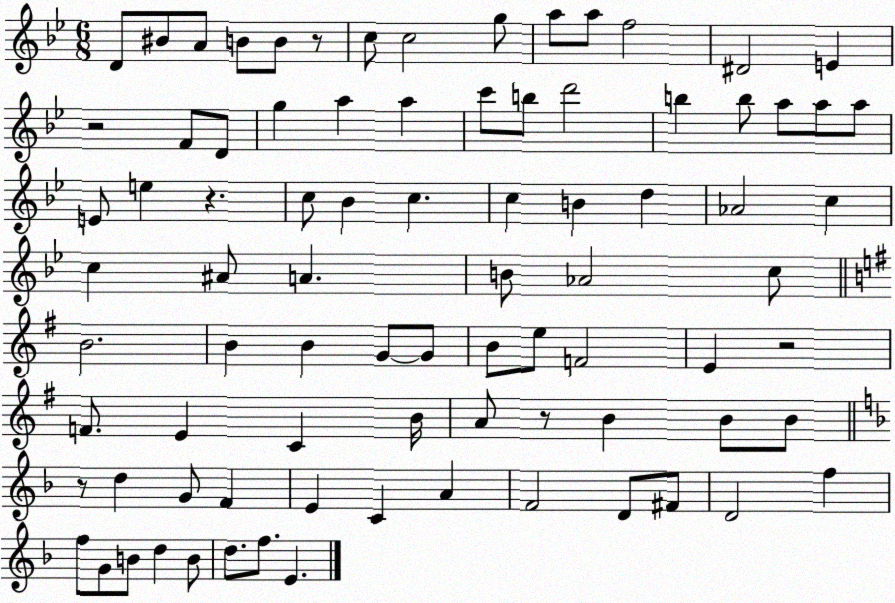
X:1
T:
M:6/8
L:1/8
K:Bb
D ^B A =B =B z | c c4 g | a a f4 | ^D4 =E2 |
z4 F D | g2 a2 a2 | c' =b d'4 | =b2 =b a a a |
=E =e2 z3 | c B2 c3 | c2 =B2 d2 | _A4 c2 |
c2 ^A =A3 | =B _A4 c ||
K:Em
B6 | B2 B2 G- G | B e =F4 | E2 z4 |
=F3/2 E2 C2 B/2 | A z B2 B B ||
K:F
z d2 G F2 | E2 C2 A2 | F4 D ^F | D4 f2 |
f G =B d2 =B | d3/2 f3/2 E3 |]